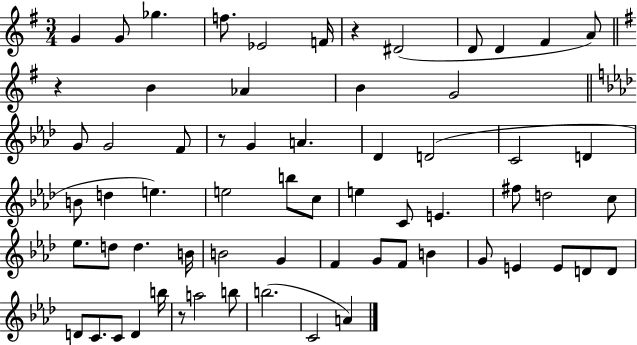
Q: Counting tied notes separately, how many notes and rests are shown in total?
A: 65